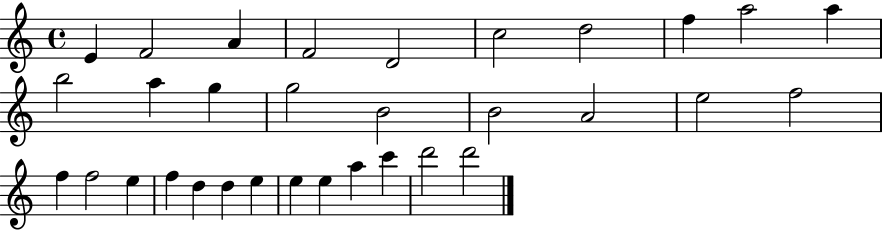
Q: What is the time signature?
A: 4/4